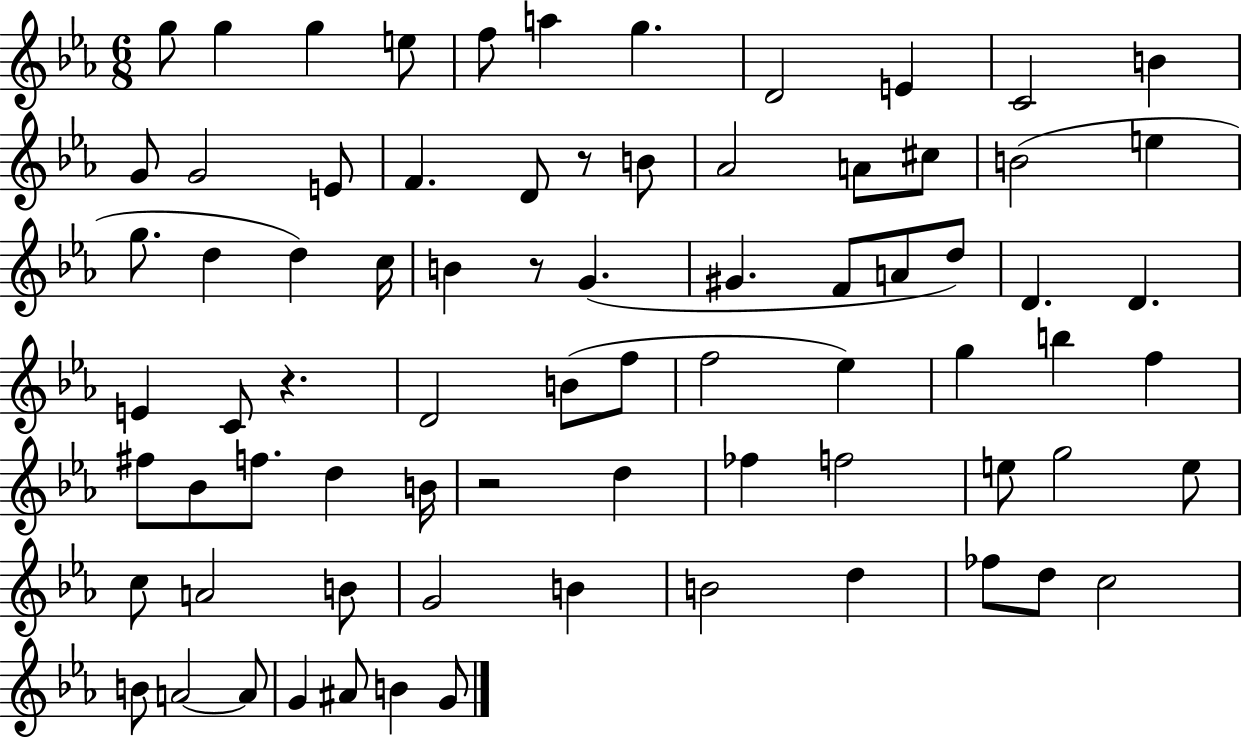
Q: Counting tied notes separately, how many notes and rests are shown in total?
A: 76